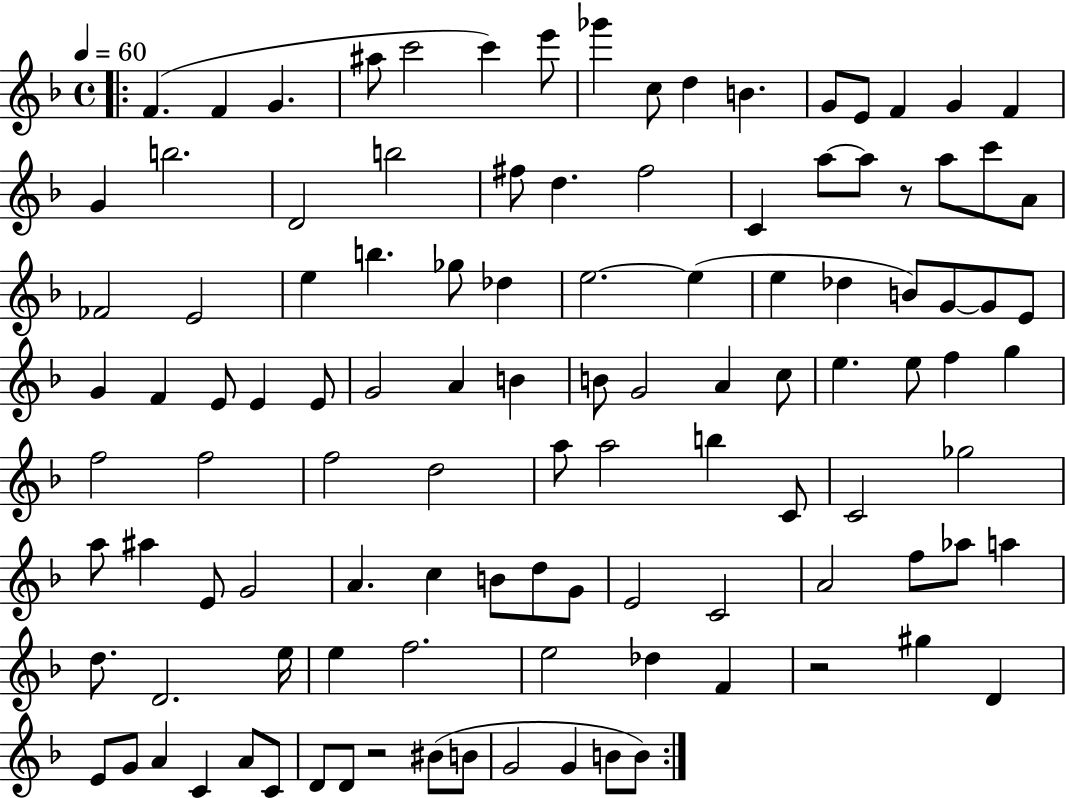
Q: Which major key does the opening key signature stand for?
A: F major